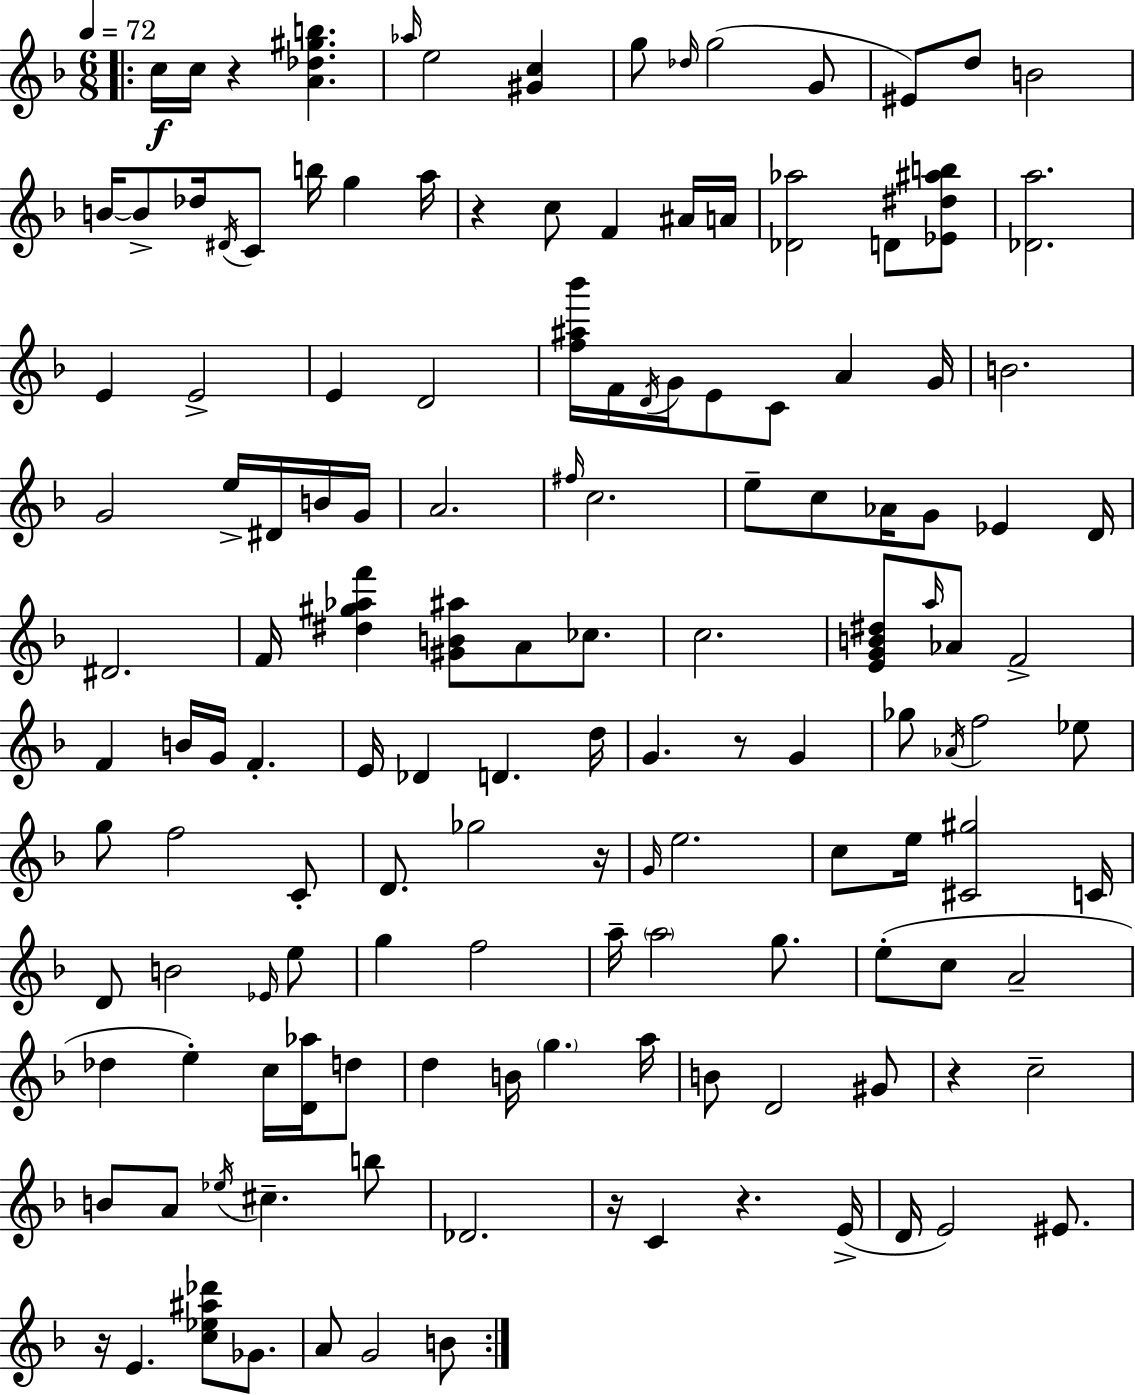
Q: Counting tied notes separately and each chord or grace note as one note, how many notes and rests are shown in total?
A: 142